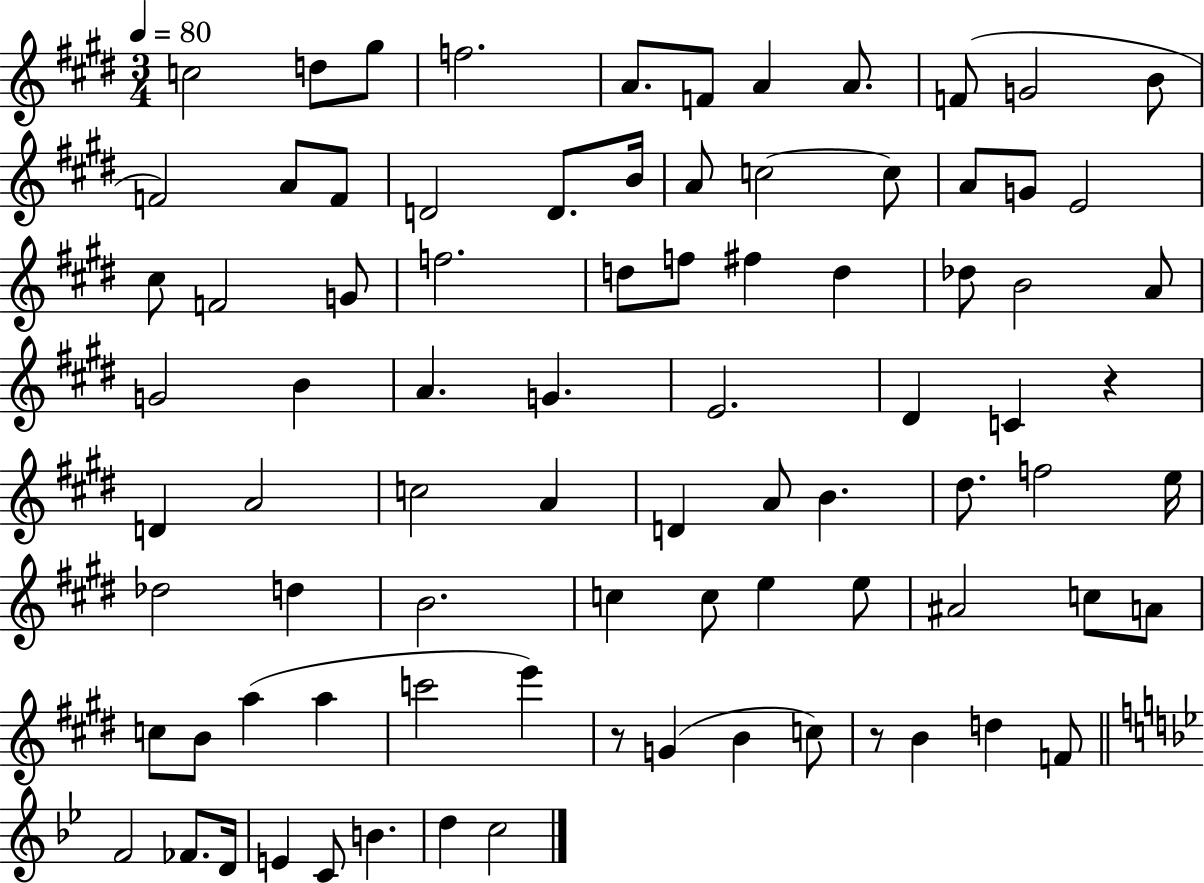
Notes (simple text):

C5/h D5/e G#5/e F5/h. A4/e. F4/e A4/q A4/e. F4/e G4/h B4/e F4/h A4/e F4/e D4/h D4/e. B4/s A4/e C5/h C5/e A4/e G4/e E4/h C#5/e F4/h G4/e F5/h. D5/e F5/e F#5/q D5/q Db5/e B4/h A4/e G4/h B4/q A4/q. G4/q. E4/h. D#4/q C4/q R/q D4/q A4/h C5/h A4/q D4/q A4/e B4/q. D#5/e. F5/h E5/s Db5/h D5/q B4/h. C5/q C5/e E5/q E5/e A#4/h C5/e A4/e C5/e B4/e A5/q A5/q C6/h E6/q R/e G4/q B4/q C5/e R/e B4/q D5/q F4/e F4/h Fb4/e. D4/s E4/q C4/e B4/q. D5/q C5/h